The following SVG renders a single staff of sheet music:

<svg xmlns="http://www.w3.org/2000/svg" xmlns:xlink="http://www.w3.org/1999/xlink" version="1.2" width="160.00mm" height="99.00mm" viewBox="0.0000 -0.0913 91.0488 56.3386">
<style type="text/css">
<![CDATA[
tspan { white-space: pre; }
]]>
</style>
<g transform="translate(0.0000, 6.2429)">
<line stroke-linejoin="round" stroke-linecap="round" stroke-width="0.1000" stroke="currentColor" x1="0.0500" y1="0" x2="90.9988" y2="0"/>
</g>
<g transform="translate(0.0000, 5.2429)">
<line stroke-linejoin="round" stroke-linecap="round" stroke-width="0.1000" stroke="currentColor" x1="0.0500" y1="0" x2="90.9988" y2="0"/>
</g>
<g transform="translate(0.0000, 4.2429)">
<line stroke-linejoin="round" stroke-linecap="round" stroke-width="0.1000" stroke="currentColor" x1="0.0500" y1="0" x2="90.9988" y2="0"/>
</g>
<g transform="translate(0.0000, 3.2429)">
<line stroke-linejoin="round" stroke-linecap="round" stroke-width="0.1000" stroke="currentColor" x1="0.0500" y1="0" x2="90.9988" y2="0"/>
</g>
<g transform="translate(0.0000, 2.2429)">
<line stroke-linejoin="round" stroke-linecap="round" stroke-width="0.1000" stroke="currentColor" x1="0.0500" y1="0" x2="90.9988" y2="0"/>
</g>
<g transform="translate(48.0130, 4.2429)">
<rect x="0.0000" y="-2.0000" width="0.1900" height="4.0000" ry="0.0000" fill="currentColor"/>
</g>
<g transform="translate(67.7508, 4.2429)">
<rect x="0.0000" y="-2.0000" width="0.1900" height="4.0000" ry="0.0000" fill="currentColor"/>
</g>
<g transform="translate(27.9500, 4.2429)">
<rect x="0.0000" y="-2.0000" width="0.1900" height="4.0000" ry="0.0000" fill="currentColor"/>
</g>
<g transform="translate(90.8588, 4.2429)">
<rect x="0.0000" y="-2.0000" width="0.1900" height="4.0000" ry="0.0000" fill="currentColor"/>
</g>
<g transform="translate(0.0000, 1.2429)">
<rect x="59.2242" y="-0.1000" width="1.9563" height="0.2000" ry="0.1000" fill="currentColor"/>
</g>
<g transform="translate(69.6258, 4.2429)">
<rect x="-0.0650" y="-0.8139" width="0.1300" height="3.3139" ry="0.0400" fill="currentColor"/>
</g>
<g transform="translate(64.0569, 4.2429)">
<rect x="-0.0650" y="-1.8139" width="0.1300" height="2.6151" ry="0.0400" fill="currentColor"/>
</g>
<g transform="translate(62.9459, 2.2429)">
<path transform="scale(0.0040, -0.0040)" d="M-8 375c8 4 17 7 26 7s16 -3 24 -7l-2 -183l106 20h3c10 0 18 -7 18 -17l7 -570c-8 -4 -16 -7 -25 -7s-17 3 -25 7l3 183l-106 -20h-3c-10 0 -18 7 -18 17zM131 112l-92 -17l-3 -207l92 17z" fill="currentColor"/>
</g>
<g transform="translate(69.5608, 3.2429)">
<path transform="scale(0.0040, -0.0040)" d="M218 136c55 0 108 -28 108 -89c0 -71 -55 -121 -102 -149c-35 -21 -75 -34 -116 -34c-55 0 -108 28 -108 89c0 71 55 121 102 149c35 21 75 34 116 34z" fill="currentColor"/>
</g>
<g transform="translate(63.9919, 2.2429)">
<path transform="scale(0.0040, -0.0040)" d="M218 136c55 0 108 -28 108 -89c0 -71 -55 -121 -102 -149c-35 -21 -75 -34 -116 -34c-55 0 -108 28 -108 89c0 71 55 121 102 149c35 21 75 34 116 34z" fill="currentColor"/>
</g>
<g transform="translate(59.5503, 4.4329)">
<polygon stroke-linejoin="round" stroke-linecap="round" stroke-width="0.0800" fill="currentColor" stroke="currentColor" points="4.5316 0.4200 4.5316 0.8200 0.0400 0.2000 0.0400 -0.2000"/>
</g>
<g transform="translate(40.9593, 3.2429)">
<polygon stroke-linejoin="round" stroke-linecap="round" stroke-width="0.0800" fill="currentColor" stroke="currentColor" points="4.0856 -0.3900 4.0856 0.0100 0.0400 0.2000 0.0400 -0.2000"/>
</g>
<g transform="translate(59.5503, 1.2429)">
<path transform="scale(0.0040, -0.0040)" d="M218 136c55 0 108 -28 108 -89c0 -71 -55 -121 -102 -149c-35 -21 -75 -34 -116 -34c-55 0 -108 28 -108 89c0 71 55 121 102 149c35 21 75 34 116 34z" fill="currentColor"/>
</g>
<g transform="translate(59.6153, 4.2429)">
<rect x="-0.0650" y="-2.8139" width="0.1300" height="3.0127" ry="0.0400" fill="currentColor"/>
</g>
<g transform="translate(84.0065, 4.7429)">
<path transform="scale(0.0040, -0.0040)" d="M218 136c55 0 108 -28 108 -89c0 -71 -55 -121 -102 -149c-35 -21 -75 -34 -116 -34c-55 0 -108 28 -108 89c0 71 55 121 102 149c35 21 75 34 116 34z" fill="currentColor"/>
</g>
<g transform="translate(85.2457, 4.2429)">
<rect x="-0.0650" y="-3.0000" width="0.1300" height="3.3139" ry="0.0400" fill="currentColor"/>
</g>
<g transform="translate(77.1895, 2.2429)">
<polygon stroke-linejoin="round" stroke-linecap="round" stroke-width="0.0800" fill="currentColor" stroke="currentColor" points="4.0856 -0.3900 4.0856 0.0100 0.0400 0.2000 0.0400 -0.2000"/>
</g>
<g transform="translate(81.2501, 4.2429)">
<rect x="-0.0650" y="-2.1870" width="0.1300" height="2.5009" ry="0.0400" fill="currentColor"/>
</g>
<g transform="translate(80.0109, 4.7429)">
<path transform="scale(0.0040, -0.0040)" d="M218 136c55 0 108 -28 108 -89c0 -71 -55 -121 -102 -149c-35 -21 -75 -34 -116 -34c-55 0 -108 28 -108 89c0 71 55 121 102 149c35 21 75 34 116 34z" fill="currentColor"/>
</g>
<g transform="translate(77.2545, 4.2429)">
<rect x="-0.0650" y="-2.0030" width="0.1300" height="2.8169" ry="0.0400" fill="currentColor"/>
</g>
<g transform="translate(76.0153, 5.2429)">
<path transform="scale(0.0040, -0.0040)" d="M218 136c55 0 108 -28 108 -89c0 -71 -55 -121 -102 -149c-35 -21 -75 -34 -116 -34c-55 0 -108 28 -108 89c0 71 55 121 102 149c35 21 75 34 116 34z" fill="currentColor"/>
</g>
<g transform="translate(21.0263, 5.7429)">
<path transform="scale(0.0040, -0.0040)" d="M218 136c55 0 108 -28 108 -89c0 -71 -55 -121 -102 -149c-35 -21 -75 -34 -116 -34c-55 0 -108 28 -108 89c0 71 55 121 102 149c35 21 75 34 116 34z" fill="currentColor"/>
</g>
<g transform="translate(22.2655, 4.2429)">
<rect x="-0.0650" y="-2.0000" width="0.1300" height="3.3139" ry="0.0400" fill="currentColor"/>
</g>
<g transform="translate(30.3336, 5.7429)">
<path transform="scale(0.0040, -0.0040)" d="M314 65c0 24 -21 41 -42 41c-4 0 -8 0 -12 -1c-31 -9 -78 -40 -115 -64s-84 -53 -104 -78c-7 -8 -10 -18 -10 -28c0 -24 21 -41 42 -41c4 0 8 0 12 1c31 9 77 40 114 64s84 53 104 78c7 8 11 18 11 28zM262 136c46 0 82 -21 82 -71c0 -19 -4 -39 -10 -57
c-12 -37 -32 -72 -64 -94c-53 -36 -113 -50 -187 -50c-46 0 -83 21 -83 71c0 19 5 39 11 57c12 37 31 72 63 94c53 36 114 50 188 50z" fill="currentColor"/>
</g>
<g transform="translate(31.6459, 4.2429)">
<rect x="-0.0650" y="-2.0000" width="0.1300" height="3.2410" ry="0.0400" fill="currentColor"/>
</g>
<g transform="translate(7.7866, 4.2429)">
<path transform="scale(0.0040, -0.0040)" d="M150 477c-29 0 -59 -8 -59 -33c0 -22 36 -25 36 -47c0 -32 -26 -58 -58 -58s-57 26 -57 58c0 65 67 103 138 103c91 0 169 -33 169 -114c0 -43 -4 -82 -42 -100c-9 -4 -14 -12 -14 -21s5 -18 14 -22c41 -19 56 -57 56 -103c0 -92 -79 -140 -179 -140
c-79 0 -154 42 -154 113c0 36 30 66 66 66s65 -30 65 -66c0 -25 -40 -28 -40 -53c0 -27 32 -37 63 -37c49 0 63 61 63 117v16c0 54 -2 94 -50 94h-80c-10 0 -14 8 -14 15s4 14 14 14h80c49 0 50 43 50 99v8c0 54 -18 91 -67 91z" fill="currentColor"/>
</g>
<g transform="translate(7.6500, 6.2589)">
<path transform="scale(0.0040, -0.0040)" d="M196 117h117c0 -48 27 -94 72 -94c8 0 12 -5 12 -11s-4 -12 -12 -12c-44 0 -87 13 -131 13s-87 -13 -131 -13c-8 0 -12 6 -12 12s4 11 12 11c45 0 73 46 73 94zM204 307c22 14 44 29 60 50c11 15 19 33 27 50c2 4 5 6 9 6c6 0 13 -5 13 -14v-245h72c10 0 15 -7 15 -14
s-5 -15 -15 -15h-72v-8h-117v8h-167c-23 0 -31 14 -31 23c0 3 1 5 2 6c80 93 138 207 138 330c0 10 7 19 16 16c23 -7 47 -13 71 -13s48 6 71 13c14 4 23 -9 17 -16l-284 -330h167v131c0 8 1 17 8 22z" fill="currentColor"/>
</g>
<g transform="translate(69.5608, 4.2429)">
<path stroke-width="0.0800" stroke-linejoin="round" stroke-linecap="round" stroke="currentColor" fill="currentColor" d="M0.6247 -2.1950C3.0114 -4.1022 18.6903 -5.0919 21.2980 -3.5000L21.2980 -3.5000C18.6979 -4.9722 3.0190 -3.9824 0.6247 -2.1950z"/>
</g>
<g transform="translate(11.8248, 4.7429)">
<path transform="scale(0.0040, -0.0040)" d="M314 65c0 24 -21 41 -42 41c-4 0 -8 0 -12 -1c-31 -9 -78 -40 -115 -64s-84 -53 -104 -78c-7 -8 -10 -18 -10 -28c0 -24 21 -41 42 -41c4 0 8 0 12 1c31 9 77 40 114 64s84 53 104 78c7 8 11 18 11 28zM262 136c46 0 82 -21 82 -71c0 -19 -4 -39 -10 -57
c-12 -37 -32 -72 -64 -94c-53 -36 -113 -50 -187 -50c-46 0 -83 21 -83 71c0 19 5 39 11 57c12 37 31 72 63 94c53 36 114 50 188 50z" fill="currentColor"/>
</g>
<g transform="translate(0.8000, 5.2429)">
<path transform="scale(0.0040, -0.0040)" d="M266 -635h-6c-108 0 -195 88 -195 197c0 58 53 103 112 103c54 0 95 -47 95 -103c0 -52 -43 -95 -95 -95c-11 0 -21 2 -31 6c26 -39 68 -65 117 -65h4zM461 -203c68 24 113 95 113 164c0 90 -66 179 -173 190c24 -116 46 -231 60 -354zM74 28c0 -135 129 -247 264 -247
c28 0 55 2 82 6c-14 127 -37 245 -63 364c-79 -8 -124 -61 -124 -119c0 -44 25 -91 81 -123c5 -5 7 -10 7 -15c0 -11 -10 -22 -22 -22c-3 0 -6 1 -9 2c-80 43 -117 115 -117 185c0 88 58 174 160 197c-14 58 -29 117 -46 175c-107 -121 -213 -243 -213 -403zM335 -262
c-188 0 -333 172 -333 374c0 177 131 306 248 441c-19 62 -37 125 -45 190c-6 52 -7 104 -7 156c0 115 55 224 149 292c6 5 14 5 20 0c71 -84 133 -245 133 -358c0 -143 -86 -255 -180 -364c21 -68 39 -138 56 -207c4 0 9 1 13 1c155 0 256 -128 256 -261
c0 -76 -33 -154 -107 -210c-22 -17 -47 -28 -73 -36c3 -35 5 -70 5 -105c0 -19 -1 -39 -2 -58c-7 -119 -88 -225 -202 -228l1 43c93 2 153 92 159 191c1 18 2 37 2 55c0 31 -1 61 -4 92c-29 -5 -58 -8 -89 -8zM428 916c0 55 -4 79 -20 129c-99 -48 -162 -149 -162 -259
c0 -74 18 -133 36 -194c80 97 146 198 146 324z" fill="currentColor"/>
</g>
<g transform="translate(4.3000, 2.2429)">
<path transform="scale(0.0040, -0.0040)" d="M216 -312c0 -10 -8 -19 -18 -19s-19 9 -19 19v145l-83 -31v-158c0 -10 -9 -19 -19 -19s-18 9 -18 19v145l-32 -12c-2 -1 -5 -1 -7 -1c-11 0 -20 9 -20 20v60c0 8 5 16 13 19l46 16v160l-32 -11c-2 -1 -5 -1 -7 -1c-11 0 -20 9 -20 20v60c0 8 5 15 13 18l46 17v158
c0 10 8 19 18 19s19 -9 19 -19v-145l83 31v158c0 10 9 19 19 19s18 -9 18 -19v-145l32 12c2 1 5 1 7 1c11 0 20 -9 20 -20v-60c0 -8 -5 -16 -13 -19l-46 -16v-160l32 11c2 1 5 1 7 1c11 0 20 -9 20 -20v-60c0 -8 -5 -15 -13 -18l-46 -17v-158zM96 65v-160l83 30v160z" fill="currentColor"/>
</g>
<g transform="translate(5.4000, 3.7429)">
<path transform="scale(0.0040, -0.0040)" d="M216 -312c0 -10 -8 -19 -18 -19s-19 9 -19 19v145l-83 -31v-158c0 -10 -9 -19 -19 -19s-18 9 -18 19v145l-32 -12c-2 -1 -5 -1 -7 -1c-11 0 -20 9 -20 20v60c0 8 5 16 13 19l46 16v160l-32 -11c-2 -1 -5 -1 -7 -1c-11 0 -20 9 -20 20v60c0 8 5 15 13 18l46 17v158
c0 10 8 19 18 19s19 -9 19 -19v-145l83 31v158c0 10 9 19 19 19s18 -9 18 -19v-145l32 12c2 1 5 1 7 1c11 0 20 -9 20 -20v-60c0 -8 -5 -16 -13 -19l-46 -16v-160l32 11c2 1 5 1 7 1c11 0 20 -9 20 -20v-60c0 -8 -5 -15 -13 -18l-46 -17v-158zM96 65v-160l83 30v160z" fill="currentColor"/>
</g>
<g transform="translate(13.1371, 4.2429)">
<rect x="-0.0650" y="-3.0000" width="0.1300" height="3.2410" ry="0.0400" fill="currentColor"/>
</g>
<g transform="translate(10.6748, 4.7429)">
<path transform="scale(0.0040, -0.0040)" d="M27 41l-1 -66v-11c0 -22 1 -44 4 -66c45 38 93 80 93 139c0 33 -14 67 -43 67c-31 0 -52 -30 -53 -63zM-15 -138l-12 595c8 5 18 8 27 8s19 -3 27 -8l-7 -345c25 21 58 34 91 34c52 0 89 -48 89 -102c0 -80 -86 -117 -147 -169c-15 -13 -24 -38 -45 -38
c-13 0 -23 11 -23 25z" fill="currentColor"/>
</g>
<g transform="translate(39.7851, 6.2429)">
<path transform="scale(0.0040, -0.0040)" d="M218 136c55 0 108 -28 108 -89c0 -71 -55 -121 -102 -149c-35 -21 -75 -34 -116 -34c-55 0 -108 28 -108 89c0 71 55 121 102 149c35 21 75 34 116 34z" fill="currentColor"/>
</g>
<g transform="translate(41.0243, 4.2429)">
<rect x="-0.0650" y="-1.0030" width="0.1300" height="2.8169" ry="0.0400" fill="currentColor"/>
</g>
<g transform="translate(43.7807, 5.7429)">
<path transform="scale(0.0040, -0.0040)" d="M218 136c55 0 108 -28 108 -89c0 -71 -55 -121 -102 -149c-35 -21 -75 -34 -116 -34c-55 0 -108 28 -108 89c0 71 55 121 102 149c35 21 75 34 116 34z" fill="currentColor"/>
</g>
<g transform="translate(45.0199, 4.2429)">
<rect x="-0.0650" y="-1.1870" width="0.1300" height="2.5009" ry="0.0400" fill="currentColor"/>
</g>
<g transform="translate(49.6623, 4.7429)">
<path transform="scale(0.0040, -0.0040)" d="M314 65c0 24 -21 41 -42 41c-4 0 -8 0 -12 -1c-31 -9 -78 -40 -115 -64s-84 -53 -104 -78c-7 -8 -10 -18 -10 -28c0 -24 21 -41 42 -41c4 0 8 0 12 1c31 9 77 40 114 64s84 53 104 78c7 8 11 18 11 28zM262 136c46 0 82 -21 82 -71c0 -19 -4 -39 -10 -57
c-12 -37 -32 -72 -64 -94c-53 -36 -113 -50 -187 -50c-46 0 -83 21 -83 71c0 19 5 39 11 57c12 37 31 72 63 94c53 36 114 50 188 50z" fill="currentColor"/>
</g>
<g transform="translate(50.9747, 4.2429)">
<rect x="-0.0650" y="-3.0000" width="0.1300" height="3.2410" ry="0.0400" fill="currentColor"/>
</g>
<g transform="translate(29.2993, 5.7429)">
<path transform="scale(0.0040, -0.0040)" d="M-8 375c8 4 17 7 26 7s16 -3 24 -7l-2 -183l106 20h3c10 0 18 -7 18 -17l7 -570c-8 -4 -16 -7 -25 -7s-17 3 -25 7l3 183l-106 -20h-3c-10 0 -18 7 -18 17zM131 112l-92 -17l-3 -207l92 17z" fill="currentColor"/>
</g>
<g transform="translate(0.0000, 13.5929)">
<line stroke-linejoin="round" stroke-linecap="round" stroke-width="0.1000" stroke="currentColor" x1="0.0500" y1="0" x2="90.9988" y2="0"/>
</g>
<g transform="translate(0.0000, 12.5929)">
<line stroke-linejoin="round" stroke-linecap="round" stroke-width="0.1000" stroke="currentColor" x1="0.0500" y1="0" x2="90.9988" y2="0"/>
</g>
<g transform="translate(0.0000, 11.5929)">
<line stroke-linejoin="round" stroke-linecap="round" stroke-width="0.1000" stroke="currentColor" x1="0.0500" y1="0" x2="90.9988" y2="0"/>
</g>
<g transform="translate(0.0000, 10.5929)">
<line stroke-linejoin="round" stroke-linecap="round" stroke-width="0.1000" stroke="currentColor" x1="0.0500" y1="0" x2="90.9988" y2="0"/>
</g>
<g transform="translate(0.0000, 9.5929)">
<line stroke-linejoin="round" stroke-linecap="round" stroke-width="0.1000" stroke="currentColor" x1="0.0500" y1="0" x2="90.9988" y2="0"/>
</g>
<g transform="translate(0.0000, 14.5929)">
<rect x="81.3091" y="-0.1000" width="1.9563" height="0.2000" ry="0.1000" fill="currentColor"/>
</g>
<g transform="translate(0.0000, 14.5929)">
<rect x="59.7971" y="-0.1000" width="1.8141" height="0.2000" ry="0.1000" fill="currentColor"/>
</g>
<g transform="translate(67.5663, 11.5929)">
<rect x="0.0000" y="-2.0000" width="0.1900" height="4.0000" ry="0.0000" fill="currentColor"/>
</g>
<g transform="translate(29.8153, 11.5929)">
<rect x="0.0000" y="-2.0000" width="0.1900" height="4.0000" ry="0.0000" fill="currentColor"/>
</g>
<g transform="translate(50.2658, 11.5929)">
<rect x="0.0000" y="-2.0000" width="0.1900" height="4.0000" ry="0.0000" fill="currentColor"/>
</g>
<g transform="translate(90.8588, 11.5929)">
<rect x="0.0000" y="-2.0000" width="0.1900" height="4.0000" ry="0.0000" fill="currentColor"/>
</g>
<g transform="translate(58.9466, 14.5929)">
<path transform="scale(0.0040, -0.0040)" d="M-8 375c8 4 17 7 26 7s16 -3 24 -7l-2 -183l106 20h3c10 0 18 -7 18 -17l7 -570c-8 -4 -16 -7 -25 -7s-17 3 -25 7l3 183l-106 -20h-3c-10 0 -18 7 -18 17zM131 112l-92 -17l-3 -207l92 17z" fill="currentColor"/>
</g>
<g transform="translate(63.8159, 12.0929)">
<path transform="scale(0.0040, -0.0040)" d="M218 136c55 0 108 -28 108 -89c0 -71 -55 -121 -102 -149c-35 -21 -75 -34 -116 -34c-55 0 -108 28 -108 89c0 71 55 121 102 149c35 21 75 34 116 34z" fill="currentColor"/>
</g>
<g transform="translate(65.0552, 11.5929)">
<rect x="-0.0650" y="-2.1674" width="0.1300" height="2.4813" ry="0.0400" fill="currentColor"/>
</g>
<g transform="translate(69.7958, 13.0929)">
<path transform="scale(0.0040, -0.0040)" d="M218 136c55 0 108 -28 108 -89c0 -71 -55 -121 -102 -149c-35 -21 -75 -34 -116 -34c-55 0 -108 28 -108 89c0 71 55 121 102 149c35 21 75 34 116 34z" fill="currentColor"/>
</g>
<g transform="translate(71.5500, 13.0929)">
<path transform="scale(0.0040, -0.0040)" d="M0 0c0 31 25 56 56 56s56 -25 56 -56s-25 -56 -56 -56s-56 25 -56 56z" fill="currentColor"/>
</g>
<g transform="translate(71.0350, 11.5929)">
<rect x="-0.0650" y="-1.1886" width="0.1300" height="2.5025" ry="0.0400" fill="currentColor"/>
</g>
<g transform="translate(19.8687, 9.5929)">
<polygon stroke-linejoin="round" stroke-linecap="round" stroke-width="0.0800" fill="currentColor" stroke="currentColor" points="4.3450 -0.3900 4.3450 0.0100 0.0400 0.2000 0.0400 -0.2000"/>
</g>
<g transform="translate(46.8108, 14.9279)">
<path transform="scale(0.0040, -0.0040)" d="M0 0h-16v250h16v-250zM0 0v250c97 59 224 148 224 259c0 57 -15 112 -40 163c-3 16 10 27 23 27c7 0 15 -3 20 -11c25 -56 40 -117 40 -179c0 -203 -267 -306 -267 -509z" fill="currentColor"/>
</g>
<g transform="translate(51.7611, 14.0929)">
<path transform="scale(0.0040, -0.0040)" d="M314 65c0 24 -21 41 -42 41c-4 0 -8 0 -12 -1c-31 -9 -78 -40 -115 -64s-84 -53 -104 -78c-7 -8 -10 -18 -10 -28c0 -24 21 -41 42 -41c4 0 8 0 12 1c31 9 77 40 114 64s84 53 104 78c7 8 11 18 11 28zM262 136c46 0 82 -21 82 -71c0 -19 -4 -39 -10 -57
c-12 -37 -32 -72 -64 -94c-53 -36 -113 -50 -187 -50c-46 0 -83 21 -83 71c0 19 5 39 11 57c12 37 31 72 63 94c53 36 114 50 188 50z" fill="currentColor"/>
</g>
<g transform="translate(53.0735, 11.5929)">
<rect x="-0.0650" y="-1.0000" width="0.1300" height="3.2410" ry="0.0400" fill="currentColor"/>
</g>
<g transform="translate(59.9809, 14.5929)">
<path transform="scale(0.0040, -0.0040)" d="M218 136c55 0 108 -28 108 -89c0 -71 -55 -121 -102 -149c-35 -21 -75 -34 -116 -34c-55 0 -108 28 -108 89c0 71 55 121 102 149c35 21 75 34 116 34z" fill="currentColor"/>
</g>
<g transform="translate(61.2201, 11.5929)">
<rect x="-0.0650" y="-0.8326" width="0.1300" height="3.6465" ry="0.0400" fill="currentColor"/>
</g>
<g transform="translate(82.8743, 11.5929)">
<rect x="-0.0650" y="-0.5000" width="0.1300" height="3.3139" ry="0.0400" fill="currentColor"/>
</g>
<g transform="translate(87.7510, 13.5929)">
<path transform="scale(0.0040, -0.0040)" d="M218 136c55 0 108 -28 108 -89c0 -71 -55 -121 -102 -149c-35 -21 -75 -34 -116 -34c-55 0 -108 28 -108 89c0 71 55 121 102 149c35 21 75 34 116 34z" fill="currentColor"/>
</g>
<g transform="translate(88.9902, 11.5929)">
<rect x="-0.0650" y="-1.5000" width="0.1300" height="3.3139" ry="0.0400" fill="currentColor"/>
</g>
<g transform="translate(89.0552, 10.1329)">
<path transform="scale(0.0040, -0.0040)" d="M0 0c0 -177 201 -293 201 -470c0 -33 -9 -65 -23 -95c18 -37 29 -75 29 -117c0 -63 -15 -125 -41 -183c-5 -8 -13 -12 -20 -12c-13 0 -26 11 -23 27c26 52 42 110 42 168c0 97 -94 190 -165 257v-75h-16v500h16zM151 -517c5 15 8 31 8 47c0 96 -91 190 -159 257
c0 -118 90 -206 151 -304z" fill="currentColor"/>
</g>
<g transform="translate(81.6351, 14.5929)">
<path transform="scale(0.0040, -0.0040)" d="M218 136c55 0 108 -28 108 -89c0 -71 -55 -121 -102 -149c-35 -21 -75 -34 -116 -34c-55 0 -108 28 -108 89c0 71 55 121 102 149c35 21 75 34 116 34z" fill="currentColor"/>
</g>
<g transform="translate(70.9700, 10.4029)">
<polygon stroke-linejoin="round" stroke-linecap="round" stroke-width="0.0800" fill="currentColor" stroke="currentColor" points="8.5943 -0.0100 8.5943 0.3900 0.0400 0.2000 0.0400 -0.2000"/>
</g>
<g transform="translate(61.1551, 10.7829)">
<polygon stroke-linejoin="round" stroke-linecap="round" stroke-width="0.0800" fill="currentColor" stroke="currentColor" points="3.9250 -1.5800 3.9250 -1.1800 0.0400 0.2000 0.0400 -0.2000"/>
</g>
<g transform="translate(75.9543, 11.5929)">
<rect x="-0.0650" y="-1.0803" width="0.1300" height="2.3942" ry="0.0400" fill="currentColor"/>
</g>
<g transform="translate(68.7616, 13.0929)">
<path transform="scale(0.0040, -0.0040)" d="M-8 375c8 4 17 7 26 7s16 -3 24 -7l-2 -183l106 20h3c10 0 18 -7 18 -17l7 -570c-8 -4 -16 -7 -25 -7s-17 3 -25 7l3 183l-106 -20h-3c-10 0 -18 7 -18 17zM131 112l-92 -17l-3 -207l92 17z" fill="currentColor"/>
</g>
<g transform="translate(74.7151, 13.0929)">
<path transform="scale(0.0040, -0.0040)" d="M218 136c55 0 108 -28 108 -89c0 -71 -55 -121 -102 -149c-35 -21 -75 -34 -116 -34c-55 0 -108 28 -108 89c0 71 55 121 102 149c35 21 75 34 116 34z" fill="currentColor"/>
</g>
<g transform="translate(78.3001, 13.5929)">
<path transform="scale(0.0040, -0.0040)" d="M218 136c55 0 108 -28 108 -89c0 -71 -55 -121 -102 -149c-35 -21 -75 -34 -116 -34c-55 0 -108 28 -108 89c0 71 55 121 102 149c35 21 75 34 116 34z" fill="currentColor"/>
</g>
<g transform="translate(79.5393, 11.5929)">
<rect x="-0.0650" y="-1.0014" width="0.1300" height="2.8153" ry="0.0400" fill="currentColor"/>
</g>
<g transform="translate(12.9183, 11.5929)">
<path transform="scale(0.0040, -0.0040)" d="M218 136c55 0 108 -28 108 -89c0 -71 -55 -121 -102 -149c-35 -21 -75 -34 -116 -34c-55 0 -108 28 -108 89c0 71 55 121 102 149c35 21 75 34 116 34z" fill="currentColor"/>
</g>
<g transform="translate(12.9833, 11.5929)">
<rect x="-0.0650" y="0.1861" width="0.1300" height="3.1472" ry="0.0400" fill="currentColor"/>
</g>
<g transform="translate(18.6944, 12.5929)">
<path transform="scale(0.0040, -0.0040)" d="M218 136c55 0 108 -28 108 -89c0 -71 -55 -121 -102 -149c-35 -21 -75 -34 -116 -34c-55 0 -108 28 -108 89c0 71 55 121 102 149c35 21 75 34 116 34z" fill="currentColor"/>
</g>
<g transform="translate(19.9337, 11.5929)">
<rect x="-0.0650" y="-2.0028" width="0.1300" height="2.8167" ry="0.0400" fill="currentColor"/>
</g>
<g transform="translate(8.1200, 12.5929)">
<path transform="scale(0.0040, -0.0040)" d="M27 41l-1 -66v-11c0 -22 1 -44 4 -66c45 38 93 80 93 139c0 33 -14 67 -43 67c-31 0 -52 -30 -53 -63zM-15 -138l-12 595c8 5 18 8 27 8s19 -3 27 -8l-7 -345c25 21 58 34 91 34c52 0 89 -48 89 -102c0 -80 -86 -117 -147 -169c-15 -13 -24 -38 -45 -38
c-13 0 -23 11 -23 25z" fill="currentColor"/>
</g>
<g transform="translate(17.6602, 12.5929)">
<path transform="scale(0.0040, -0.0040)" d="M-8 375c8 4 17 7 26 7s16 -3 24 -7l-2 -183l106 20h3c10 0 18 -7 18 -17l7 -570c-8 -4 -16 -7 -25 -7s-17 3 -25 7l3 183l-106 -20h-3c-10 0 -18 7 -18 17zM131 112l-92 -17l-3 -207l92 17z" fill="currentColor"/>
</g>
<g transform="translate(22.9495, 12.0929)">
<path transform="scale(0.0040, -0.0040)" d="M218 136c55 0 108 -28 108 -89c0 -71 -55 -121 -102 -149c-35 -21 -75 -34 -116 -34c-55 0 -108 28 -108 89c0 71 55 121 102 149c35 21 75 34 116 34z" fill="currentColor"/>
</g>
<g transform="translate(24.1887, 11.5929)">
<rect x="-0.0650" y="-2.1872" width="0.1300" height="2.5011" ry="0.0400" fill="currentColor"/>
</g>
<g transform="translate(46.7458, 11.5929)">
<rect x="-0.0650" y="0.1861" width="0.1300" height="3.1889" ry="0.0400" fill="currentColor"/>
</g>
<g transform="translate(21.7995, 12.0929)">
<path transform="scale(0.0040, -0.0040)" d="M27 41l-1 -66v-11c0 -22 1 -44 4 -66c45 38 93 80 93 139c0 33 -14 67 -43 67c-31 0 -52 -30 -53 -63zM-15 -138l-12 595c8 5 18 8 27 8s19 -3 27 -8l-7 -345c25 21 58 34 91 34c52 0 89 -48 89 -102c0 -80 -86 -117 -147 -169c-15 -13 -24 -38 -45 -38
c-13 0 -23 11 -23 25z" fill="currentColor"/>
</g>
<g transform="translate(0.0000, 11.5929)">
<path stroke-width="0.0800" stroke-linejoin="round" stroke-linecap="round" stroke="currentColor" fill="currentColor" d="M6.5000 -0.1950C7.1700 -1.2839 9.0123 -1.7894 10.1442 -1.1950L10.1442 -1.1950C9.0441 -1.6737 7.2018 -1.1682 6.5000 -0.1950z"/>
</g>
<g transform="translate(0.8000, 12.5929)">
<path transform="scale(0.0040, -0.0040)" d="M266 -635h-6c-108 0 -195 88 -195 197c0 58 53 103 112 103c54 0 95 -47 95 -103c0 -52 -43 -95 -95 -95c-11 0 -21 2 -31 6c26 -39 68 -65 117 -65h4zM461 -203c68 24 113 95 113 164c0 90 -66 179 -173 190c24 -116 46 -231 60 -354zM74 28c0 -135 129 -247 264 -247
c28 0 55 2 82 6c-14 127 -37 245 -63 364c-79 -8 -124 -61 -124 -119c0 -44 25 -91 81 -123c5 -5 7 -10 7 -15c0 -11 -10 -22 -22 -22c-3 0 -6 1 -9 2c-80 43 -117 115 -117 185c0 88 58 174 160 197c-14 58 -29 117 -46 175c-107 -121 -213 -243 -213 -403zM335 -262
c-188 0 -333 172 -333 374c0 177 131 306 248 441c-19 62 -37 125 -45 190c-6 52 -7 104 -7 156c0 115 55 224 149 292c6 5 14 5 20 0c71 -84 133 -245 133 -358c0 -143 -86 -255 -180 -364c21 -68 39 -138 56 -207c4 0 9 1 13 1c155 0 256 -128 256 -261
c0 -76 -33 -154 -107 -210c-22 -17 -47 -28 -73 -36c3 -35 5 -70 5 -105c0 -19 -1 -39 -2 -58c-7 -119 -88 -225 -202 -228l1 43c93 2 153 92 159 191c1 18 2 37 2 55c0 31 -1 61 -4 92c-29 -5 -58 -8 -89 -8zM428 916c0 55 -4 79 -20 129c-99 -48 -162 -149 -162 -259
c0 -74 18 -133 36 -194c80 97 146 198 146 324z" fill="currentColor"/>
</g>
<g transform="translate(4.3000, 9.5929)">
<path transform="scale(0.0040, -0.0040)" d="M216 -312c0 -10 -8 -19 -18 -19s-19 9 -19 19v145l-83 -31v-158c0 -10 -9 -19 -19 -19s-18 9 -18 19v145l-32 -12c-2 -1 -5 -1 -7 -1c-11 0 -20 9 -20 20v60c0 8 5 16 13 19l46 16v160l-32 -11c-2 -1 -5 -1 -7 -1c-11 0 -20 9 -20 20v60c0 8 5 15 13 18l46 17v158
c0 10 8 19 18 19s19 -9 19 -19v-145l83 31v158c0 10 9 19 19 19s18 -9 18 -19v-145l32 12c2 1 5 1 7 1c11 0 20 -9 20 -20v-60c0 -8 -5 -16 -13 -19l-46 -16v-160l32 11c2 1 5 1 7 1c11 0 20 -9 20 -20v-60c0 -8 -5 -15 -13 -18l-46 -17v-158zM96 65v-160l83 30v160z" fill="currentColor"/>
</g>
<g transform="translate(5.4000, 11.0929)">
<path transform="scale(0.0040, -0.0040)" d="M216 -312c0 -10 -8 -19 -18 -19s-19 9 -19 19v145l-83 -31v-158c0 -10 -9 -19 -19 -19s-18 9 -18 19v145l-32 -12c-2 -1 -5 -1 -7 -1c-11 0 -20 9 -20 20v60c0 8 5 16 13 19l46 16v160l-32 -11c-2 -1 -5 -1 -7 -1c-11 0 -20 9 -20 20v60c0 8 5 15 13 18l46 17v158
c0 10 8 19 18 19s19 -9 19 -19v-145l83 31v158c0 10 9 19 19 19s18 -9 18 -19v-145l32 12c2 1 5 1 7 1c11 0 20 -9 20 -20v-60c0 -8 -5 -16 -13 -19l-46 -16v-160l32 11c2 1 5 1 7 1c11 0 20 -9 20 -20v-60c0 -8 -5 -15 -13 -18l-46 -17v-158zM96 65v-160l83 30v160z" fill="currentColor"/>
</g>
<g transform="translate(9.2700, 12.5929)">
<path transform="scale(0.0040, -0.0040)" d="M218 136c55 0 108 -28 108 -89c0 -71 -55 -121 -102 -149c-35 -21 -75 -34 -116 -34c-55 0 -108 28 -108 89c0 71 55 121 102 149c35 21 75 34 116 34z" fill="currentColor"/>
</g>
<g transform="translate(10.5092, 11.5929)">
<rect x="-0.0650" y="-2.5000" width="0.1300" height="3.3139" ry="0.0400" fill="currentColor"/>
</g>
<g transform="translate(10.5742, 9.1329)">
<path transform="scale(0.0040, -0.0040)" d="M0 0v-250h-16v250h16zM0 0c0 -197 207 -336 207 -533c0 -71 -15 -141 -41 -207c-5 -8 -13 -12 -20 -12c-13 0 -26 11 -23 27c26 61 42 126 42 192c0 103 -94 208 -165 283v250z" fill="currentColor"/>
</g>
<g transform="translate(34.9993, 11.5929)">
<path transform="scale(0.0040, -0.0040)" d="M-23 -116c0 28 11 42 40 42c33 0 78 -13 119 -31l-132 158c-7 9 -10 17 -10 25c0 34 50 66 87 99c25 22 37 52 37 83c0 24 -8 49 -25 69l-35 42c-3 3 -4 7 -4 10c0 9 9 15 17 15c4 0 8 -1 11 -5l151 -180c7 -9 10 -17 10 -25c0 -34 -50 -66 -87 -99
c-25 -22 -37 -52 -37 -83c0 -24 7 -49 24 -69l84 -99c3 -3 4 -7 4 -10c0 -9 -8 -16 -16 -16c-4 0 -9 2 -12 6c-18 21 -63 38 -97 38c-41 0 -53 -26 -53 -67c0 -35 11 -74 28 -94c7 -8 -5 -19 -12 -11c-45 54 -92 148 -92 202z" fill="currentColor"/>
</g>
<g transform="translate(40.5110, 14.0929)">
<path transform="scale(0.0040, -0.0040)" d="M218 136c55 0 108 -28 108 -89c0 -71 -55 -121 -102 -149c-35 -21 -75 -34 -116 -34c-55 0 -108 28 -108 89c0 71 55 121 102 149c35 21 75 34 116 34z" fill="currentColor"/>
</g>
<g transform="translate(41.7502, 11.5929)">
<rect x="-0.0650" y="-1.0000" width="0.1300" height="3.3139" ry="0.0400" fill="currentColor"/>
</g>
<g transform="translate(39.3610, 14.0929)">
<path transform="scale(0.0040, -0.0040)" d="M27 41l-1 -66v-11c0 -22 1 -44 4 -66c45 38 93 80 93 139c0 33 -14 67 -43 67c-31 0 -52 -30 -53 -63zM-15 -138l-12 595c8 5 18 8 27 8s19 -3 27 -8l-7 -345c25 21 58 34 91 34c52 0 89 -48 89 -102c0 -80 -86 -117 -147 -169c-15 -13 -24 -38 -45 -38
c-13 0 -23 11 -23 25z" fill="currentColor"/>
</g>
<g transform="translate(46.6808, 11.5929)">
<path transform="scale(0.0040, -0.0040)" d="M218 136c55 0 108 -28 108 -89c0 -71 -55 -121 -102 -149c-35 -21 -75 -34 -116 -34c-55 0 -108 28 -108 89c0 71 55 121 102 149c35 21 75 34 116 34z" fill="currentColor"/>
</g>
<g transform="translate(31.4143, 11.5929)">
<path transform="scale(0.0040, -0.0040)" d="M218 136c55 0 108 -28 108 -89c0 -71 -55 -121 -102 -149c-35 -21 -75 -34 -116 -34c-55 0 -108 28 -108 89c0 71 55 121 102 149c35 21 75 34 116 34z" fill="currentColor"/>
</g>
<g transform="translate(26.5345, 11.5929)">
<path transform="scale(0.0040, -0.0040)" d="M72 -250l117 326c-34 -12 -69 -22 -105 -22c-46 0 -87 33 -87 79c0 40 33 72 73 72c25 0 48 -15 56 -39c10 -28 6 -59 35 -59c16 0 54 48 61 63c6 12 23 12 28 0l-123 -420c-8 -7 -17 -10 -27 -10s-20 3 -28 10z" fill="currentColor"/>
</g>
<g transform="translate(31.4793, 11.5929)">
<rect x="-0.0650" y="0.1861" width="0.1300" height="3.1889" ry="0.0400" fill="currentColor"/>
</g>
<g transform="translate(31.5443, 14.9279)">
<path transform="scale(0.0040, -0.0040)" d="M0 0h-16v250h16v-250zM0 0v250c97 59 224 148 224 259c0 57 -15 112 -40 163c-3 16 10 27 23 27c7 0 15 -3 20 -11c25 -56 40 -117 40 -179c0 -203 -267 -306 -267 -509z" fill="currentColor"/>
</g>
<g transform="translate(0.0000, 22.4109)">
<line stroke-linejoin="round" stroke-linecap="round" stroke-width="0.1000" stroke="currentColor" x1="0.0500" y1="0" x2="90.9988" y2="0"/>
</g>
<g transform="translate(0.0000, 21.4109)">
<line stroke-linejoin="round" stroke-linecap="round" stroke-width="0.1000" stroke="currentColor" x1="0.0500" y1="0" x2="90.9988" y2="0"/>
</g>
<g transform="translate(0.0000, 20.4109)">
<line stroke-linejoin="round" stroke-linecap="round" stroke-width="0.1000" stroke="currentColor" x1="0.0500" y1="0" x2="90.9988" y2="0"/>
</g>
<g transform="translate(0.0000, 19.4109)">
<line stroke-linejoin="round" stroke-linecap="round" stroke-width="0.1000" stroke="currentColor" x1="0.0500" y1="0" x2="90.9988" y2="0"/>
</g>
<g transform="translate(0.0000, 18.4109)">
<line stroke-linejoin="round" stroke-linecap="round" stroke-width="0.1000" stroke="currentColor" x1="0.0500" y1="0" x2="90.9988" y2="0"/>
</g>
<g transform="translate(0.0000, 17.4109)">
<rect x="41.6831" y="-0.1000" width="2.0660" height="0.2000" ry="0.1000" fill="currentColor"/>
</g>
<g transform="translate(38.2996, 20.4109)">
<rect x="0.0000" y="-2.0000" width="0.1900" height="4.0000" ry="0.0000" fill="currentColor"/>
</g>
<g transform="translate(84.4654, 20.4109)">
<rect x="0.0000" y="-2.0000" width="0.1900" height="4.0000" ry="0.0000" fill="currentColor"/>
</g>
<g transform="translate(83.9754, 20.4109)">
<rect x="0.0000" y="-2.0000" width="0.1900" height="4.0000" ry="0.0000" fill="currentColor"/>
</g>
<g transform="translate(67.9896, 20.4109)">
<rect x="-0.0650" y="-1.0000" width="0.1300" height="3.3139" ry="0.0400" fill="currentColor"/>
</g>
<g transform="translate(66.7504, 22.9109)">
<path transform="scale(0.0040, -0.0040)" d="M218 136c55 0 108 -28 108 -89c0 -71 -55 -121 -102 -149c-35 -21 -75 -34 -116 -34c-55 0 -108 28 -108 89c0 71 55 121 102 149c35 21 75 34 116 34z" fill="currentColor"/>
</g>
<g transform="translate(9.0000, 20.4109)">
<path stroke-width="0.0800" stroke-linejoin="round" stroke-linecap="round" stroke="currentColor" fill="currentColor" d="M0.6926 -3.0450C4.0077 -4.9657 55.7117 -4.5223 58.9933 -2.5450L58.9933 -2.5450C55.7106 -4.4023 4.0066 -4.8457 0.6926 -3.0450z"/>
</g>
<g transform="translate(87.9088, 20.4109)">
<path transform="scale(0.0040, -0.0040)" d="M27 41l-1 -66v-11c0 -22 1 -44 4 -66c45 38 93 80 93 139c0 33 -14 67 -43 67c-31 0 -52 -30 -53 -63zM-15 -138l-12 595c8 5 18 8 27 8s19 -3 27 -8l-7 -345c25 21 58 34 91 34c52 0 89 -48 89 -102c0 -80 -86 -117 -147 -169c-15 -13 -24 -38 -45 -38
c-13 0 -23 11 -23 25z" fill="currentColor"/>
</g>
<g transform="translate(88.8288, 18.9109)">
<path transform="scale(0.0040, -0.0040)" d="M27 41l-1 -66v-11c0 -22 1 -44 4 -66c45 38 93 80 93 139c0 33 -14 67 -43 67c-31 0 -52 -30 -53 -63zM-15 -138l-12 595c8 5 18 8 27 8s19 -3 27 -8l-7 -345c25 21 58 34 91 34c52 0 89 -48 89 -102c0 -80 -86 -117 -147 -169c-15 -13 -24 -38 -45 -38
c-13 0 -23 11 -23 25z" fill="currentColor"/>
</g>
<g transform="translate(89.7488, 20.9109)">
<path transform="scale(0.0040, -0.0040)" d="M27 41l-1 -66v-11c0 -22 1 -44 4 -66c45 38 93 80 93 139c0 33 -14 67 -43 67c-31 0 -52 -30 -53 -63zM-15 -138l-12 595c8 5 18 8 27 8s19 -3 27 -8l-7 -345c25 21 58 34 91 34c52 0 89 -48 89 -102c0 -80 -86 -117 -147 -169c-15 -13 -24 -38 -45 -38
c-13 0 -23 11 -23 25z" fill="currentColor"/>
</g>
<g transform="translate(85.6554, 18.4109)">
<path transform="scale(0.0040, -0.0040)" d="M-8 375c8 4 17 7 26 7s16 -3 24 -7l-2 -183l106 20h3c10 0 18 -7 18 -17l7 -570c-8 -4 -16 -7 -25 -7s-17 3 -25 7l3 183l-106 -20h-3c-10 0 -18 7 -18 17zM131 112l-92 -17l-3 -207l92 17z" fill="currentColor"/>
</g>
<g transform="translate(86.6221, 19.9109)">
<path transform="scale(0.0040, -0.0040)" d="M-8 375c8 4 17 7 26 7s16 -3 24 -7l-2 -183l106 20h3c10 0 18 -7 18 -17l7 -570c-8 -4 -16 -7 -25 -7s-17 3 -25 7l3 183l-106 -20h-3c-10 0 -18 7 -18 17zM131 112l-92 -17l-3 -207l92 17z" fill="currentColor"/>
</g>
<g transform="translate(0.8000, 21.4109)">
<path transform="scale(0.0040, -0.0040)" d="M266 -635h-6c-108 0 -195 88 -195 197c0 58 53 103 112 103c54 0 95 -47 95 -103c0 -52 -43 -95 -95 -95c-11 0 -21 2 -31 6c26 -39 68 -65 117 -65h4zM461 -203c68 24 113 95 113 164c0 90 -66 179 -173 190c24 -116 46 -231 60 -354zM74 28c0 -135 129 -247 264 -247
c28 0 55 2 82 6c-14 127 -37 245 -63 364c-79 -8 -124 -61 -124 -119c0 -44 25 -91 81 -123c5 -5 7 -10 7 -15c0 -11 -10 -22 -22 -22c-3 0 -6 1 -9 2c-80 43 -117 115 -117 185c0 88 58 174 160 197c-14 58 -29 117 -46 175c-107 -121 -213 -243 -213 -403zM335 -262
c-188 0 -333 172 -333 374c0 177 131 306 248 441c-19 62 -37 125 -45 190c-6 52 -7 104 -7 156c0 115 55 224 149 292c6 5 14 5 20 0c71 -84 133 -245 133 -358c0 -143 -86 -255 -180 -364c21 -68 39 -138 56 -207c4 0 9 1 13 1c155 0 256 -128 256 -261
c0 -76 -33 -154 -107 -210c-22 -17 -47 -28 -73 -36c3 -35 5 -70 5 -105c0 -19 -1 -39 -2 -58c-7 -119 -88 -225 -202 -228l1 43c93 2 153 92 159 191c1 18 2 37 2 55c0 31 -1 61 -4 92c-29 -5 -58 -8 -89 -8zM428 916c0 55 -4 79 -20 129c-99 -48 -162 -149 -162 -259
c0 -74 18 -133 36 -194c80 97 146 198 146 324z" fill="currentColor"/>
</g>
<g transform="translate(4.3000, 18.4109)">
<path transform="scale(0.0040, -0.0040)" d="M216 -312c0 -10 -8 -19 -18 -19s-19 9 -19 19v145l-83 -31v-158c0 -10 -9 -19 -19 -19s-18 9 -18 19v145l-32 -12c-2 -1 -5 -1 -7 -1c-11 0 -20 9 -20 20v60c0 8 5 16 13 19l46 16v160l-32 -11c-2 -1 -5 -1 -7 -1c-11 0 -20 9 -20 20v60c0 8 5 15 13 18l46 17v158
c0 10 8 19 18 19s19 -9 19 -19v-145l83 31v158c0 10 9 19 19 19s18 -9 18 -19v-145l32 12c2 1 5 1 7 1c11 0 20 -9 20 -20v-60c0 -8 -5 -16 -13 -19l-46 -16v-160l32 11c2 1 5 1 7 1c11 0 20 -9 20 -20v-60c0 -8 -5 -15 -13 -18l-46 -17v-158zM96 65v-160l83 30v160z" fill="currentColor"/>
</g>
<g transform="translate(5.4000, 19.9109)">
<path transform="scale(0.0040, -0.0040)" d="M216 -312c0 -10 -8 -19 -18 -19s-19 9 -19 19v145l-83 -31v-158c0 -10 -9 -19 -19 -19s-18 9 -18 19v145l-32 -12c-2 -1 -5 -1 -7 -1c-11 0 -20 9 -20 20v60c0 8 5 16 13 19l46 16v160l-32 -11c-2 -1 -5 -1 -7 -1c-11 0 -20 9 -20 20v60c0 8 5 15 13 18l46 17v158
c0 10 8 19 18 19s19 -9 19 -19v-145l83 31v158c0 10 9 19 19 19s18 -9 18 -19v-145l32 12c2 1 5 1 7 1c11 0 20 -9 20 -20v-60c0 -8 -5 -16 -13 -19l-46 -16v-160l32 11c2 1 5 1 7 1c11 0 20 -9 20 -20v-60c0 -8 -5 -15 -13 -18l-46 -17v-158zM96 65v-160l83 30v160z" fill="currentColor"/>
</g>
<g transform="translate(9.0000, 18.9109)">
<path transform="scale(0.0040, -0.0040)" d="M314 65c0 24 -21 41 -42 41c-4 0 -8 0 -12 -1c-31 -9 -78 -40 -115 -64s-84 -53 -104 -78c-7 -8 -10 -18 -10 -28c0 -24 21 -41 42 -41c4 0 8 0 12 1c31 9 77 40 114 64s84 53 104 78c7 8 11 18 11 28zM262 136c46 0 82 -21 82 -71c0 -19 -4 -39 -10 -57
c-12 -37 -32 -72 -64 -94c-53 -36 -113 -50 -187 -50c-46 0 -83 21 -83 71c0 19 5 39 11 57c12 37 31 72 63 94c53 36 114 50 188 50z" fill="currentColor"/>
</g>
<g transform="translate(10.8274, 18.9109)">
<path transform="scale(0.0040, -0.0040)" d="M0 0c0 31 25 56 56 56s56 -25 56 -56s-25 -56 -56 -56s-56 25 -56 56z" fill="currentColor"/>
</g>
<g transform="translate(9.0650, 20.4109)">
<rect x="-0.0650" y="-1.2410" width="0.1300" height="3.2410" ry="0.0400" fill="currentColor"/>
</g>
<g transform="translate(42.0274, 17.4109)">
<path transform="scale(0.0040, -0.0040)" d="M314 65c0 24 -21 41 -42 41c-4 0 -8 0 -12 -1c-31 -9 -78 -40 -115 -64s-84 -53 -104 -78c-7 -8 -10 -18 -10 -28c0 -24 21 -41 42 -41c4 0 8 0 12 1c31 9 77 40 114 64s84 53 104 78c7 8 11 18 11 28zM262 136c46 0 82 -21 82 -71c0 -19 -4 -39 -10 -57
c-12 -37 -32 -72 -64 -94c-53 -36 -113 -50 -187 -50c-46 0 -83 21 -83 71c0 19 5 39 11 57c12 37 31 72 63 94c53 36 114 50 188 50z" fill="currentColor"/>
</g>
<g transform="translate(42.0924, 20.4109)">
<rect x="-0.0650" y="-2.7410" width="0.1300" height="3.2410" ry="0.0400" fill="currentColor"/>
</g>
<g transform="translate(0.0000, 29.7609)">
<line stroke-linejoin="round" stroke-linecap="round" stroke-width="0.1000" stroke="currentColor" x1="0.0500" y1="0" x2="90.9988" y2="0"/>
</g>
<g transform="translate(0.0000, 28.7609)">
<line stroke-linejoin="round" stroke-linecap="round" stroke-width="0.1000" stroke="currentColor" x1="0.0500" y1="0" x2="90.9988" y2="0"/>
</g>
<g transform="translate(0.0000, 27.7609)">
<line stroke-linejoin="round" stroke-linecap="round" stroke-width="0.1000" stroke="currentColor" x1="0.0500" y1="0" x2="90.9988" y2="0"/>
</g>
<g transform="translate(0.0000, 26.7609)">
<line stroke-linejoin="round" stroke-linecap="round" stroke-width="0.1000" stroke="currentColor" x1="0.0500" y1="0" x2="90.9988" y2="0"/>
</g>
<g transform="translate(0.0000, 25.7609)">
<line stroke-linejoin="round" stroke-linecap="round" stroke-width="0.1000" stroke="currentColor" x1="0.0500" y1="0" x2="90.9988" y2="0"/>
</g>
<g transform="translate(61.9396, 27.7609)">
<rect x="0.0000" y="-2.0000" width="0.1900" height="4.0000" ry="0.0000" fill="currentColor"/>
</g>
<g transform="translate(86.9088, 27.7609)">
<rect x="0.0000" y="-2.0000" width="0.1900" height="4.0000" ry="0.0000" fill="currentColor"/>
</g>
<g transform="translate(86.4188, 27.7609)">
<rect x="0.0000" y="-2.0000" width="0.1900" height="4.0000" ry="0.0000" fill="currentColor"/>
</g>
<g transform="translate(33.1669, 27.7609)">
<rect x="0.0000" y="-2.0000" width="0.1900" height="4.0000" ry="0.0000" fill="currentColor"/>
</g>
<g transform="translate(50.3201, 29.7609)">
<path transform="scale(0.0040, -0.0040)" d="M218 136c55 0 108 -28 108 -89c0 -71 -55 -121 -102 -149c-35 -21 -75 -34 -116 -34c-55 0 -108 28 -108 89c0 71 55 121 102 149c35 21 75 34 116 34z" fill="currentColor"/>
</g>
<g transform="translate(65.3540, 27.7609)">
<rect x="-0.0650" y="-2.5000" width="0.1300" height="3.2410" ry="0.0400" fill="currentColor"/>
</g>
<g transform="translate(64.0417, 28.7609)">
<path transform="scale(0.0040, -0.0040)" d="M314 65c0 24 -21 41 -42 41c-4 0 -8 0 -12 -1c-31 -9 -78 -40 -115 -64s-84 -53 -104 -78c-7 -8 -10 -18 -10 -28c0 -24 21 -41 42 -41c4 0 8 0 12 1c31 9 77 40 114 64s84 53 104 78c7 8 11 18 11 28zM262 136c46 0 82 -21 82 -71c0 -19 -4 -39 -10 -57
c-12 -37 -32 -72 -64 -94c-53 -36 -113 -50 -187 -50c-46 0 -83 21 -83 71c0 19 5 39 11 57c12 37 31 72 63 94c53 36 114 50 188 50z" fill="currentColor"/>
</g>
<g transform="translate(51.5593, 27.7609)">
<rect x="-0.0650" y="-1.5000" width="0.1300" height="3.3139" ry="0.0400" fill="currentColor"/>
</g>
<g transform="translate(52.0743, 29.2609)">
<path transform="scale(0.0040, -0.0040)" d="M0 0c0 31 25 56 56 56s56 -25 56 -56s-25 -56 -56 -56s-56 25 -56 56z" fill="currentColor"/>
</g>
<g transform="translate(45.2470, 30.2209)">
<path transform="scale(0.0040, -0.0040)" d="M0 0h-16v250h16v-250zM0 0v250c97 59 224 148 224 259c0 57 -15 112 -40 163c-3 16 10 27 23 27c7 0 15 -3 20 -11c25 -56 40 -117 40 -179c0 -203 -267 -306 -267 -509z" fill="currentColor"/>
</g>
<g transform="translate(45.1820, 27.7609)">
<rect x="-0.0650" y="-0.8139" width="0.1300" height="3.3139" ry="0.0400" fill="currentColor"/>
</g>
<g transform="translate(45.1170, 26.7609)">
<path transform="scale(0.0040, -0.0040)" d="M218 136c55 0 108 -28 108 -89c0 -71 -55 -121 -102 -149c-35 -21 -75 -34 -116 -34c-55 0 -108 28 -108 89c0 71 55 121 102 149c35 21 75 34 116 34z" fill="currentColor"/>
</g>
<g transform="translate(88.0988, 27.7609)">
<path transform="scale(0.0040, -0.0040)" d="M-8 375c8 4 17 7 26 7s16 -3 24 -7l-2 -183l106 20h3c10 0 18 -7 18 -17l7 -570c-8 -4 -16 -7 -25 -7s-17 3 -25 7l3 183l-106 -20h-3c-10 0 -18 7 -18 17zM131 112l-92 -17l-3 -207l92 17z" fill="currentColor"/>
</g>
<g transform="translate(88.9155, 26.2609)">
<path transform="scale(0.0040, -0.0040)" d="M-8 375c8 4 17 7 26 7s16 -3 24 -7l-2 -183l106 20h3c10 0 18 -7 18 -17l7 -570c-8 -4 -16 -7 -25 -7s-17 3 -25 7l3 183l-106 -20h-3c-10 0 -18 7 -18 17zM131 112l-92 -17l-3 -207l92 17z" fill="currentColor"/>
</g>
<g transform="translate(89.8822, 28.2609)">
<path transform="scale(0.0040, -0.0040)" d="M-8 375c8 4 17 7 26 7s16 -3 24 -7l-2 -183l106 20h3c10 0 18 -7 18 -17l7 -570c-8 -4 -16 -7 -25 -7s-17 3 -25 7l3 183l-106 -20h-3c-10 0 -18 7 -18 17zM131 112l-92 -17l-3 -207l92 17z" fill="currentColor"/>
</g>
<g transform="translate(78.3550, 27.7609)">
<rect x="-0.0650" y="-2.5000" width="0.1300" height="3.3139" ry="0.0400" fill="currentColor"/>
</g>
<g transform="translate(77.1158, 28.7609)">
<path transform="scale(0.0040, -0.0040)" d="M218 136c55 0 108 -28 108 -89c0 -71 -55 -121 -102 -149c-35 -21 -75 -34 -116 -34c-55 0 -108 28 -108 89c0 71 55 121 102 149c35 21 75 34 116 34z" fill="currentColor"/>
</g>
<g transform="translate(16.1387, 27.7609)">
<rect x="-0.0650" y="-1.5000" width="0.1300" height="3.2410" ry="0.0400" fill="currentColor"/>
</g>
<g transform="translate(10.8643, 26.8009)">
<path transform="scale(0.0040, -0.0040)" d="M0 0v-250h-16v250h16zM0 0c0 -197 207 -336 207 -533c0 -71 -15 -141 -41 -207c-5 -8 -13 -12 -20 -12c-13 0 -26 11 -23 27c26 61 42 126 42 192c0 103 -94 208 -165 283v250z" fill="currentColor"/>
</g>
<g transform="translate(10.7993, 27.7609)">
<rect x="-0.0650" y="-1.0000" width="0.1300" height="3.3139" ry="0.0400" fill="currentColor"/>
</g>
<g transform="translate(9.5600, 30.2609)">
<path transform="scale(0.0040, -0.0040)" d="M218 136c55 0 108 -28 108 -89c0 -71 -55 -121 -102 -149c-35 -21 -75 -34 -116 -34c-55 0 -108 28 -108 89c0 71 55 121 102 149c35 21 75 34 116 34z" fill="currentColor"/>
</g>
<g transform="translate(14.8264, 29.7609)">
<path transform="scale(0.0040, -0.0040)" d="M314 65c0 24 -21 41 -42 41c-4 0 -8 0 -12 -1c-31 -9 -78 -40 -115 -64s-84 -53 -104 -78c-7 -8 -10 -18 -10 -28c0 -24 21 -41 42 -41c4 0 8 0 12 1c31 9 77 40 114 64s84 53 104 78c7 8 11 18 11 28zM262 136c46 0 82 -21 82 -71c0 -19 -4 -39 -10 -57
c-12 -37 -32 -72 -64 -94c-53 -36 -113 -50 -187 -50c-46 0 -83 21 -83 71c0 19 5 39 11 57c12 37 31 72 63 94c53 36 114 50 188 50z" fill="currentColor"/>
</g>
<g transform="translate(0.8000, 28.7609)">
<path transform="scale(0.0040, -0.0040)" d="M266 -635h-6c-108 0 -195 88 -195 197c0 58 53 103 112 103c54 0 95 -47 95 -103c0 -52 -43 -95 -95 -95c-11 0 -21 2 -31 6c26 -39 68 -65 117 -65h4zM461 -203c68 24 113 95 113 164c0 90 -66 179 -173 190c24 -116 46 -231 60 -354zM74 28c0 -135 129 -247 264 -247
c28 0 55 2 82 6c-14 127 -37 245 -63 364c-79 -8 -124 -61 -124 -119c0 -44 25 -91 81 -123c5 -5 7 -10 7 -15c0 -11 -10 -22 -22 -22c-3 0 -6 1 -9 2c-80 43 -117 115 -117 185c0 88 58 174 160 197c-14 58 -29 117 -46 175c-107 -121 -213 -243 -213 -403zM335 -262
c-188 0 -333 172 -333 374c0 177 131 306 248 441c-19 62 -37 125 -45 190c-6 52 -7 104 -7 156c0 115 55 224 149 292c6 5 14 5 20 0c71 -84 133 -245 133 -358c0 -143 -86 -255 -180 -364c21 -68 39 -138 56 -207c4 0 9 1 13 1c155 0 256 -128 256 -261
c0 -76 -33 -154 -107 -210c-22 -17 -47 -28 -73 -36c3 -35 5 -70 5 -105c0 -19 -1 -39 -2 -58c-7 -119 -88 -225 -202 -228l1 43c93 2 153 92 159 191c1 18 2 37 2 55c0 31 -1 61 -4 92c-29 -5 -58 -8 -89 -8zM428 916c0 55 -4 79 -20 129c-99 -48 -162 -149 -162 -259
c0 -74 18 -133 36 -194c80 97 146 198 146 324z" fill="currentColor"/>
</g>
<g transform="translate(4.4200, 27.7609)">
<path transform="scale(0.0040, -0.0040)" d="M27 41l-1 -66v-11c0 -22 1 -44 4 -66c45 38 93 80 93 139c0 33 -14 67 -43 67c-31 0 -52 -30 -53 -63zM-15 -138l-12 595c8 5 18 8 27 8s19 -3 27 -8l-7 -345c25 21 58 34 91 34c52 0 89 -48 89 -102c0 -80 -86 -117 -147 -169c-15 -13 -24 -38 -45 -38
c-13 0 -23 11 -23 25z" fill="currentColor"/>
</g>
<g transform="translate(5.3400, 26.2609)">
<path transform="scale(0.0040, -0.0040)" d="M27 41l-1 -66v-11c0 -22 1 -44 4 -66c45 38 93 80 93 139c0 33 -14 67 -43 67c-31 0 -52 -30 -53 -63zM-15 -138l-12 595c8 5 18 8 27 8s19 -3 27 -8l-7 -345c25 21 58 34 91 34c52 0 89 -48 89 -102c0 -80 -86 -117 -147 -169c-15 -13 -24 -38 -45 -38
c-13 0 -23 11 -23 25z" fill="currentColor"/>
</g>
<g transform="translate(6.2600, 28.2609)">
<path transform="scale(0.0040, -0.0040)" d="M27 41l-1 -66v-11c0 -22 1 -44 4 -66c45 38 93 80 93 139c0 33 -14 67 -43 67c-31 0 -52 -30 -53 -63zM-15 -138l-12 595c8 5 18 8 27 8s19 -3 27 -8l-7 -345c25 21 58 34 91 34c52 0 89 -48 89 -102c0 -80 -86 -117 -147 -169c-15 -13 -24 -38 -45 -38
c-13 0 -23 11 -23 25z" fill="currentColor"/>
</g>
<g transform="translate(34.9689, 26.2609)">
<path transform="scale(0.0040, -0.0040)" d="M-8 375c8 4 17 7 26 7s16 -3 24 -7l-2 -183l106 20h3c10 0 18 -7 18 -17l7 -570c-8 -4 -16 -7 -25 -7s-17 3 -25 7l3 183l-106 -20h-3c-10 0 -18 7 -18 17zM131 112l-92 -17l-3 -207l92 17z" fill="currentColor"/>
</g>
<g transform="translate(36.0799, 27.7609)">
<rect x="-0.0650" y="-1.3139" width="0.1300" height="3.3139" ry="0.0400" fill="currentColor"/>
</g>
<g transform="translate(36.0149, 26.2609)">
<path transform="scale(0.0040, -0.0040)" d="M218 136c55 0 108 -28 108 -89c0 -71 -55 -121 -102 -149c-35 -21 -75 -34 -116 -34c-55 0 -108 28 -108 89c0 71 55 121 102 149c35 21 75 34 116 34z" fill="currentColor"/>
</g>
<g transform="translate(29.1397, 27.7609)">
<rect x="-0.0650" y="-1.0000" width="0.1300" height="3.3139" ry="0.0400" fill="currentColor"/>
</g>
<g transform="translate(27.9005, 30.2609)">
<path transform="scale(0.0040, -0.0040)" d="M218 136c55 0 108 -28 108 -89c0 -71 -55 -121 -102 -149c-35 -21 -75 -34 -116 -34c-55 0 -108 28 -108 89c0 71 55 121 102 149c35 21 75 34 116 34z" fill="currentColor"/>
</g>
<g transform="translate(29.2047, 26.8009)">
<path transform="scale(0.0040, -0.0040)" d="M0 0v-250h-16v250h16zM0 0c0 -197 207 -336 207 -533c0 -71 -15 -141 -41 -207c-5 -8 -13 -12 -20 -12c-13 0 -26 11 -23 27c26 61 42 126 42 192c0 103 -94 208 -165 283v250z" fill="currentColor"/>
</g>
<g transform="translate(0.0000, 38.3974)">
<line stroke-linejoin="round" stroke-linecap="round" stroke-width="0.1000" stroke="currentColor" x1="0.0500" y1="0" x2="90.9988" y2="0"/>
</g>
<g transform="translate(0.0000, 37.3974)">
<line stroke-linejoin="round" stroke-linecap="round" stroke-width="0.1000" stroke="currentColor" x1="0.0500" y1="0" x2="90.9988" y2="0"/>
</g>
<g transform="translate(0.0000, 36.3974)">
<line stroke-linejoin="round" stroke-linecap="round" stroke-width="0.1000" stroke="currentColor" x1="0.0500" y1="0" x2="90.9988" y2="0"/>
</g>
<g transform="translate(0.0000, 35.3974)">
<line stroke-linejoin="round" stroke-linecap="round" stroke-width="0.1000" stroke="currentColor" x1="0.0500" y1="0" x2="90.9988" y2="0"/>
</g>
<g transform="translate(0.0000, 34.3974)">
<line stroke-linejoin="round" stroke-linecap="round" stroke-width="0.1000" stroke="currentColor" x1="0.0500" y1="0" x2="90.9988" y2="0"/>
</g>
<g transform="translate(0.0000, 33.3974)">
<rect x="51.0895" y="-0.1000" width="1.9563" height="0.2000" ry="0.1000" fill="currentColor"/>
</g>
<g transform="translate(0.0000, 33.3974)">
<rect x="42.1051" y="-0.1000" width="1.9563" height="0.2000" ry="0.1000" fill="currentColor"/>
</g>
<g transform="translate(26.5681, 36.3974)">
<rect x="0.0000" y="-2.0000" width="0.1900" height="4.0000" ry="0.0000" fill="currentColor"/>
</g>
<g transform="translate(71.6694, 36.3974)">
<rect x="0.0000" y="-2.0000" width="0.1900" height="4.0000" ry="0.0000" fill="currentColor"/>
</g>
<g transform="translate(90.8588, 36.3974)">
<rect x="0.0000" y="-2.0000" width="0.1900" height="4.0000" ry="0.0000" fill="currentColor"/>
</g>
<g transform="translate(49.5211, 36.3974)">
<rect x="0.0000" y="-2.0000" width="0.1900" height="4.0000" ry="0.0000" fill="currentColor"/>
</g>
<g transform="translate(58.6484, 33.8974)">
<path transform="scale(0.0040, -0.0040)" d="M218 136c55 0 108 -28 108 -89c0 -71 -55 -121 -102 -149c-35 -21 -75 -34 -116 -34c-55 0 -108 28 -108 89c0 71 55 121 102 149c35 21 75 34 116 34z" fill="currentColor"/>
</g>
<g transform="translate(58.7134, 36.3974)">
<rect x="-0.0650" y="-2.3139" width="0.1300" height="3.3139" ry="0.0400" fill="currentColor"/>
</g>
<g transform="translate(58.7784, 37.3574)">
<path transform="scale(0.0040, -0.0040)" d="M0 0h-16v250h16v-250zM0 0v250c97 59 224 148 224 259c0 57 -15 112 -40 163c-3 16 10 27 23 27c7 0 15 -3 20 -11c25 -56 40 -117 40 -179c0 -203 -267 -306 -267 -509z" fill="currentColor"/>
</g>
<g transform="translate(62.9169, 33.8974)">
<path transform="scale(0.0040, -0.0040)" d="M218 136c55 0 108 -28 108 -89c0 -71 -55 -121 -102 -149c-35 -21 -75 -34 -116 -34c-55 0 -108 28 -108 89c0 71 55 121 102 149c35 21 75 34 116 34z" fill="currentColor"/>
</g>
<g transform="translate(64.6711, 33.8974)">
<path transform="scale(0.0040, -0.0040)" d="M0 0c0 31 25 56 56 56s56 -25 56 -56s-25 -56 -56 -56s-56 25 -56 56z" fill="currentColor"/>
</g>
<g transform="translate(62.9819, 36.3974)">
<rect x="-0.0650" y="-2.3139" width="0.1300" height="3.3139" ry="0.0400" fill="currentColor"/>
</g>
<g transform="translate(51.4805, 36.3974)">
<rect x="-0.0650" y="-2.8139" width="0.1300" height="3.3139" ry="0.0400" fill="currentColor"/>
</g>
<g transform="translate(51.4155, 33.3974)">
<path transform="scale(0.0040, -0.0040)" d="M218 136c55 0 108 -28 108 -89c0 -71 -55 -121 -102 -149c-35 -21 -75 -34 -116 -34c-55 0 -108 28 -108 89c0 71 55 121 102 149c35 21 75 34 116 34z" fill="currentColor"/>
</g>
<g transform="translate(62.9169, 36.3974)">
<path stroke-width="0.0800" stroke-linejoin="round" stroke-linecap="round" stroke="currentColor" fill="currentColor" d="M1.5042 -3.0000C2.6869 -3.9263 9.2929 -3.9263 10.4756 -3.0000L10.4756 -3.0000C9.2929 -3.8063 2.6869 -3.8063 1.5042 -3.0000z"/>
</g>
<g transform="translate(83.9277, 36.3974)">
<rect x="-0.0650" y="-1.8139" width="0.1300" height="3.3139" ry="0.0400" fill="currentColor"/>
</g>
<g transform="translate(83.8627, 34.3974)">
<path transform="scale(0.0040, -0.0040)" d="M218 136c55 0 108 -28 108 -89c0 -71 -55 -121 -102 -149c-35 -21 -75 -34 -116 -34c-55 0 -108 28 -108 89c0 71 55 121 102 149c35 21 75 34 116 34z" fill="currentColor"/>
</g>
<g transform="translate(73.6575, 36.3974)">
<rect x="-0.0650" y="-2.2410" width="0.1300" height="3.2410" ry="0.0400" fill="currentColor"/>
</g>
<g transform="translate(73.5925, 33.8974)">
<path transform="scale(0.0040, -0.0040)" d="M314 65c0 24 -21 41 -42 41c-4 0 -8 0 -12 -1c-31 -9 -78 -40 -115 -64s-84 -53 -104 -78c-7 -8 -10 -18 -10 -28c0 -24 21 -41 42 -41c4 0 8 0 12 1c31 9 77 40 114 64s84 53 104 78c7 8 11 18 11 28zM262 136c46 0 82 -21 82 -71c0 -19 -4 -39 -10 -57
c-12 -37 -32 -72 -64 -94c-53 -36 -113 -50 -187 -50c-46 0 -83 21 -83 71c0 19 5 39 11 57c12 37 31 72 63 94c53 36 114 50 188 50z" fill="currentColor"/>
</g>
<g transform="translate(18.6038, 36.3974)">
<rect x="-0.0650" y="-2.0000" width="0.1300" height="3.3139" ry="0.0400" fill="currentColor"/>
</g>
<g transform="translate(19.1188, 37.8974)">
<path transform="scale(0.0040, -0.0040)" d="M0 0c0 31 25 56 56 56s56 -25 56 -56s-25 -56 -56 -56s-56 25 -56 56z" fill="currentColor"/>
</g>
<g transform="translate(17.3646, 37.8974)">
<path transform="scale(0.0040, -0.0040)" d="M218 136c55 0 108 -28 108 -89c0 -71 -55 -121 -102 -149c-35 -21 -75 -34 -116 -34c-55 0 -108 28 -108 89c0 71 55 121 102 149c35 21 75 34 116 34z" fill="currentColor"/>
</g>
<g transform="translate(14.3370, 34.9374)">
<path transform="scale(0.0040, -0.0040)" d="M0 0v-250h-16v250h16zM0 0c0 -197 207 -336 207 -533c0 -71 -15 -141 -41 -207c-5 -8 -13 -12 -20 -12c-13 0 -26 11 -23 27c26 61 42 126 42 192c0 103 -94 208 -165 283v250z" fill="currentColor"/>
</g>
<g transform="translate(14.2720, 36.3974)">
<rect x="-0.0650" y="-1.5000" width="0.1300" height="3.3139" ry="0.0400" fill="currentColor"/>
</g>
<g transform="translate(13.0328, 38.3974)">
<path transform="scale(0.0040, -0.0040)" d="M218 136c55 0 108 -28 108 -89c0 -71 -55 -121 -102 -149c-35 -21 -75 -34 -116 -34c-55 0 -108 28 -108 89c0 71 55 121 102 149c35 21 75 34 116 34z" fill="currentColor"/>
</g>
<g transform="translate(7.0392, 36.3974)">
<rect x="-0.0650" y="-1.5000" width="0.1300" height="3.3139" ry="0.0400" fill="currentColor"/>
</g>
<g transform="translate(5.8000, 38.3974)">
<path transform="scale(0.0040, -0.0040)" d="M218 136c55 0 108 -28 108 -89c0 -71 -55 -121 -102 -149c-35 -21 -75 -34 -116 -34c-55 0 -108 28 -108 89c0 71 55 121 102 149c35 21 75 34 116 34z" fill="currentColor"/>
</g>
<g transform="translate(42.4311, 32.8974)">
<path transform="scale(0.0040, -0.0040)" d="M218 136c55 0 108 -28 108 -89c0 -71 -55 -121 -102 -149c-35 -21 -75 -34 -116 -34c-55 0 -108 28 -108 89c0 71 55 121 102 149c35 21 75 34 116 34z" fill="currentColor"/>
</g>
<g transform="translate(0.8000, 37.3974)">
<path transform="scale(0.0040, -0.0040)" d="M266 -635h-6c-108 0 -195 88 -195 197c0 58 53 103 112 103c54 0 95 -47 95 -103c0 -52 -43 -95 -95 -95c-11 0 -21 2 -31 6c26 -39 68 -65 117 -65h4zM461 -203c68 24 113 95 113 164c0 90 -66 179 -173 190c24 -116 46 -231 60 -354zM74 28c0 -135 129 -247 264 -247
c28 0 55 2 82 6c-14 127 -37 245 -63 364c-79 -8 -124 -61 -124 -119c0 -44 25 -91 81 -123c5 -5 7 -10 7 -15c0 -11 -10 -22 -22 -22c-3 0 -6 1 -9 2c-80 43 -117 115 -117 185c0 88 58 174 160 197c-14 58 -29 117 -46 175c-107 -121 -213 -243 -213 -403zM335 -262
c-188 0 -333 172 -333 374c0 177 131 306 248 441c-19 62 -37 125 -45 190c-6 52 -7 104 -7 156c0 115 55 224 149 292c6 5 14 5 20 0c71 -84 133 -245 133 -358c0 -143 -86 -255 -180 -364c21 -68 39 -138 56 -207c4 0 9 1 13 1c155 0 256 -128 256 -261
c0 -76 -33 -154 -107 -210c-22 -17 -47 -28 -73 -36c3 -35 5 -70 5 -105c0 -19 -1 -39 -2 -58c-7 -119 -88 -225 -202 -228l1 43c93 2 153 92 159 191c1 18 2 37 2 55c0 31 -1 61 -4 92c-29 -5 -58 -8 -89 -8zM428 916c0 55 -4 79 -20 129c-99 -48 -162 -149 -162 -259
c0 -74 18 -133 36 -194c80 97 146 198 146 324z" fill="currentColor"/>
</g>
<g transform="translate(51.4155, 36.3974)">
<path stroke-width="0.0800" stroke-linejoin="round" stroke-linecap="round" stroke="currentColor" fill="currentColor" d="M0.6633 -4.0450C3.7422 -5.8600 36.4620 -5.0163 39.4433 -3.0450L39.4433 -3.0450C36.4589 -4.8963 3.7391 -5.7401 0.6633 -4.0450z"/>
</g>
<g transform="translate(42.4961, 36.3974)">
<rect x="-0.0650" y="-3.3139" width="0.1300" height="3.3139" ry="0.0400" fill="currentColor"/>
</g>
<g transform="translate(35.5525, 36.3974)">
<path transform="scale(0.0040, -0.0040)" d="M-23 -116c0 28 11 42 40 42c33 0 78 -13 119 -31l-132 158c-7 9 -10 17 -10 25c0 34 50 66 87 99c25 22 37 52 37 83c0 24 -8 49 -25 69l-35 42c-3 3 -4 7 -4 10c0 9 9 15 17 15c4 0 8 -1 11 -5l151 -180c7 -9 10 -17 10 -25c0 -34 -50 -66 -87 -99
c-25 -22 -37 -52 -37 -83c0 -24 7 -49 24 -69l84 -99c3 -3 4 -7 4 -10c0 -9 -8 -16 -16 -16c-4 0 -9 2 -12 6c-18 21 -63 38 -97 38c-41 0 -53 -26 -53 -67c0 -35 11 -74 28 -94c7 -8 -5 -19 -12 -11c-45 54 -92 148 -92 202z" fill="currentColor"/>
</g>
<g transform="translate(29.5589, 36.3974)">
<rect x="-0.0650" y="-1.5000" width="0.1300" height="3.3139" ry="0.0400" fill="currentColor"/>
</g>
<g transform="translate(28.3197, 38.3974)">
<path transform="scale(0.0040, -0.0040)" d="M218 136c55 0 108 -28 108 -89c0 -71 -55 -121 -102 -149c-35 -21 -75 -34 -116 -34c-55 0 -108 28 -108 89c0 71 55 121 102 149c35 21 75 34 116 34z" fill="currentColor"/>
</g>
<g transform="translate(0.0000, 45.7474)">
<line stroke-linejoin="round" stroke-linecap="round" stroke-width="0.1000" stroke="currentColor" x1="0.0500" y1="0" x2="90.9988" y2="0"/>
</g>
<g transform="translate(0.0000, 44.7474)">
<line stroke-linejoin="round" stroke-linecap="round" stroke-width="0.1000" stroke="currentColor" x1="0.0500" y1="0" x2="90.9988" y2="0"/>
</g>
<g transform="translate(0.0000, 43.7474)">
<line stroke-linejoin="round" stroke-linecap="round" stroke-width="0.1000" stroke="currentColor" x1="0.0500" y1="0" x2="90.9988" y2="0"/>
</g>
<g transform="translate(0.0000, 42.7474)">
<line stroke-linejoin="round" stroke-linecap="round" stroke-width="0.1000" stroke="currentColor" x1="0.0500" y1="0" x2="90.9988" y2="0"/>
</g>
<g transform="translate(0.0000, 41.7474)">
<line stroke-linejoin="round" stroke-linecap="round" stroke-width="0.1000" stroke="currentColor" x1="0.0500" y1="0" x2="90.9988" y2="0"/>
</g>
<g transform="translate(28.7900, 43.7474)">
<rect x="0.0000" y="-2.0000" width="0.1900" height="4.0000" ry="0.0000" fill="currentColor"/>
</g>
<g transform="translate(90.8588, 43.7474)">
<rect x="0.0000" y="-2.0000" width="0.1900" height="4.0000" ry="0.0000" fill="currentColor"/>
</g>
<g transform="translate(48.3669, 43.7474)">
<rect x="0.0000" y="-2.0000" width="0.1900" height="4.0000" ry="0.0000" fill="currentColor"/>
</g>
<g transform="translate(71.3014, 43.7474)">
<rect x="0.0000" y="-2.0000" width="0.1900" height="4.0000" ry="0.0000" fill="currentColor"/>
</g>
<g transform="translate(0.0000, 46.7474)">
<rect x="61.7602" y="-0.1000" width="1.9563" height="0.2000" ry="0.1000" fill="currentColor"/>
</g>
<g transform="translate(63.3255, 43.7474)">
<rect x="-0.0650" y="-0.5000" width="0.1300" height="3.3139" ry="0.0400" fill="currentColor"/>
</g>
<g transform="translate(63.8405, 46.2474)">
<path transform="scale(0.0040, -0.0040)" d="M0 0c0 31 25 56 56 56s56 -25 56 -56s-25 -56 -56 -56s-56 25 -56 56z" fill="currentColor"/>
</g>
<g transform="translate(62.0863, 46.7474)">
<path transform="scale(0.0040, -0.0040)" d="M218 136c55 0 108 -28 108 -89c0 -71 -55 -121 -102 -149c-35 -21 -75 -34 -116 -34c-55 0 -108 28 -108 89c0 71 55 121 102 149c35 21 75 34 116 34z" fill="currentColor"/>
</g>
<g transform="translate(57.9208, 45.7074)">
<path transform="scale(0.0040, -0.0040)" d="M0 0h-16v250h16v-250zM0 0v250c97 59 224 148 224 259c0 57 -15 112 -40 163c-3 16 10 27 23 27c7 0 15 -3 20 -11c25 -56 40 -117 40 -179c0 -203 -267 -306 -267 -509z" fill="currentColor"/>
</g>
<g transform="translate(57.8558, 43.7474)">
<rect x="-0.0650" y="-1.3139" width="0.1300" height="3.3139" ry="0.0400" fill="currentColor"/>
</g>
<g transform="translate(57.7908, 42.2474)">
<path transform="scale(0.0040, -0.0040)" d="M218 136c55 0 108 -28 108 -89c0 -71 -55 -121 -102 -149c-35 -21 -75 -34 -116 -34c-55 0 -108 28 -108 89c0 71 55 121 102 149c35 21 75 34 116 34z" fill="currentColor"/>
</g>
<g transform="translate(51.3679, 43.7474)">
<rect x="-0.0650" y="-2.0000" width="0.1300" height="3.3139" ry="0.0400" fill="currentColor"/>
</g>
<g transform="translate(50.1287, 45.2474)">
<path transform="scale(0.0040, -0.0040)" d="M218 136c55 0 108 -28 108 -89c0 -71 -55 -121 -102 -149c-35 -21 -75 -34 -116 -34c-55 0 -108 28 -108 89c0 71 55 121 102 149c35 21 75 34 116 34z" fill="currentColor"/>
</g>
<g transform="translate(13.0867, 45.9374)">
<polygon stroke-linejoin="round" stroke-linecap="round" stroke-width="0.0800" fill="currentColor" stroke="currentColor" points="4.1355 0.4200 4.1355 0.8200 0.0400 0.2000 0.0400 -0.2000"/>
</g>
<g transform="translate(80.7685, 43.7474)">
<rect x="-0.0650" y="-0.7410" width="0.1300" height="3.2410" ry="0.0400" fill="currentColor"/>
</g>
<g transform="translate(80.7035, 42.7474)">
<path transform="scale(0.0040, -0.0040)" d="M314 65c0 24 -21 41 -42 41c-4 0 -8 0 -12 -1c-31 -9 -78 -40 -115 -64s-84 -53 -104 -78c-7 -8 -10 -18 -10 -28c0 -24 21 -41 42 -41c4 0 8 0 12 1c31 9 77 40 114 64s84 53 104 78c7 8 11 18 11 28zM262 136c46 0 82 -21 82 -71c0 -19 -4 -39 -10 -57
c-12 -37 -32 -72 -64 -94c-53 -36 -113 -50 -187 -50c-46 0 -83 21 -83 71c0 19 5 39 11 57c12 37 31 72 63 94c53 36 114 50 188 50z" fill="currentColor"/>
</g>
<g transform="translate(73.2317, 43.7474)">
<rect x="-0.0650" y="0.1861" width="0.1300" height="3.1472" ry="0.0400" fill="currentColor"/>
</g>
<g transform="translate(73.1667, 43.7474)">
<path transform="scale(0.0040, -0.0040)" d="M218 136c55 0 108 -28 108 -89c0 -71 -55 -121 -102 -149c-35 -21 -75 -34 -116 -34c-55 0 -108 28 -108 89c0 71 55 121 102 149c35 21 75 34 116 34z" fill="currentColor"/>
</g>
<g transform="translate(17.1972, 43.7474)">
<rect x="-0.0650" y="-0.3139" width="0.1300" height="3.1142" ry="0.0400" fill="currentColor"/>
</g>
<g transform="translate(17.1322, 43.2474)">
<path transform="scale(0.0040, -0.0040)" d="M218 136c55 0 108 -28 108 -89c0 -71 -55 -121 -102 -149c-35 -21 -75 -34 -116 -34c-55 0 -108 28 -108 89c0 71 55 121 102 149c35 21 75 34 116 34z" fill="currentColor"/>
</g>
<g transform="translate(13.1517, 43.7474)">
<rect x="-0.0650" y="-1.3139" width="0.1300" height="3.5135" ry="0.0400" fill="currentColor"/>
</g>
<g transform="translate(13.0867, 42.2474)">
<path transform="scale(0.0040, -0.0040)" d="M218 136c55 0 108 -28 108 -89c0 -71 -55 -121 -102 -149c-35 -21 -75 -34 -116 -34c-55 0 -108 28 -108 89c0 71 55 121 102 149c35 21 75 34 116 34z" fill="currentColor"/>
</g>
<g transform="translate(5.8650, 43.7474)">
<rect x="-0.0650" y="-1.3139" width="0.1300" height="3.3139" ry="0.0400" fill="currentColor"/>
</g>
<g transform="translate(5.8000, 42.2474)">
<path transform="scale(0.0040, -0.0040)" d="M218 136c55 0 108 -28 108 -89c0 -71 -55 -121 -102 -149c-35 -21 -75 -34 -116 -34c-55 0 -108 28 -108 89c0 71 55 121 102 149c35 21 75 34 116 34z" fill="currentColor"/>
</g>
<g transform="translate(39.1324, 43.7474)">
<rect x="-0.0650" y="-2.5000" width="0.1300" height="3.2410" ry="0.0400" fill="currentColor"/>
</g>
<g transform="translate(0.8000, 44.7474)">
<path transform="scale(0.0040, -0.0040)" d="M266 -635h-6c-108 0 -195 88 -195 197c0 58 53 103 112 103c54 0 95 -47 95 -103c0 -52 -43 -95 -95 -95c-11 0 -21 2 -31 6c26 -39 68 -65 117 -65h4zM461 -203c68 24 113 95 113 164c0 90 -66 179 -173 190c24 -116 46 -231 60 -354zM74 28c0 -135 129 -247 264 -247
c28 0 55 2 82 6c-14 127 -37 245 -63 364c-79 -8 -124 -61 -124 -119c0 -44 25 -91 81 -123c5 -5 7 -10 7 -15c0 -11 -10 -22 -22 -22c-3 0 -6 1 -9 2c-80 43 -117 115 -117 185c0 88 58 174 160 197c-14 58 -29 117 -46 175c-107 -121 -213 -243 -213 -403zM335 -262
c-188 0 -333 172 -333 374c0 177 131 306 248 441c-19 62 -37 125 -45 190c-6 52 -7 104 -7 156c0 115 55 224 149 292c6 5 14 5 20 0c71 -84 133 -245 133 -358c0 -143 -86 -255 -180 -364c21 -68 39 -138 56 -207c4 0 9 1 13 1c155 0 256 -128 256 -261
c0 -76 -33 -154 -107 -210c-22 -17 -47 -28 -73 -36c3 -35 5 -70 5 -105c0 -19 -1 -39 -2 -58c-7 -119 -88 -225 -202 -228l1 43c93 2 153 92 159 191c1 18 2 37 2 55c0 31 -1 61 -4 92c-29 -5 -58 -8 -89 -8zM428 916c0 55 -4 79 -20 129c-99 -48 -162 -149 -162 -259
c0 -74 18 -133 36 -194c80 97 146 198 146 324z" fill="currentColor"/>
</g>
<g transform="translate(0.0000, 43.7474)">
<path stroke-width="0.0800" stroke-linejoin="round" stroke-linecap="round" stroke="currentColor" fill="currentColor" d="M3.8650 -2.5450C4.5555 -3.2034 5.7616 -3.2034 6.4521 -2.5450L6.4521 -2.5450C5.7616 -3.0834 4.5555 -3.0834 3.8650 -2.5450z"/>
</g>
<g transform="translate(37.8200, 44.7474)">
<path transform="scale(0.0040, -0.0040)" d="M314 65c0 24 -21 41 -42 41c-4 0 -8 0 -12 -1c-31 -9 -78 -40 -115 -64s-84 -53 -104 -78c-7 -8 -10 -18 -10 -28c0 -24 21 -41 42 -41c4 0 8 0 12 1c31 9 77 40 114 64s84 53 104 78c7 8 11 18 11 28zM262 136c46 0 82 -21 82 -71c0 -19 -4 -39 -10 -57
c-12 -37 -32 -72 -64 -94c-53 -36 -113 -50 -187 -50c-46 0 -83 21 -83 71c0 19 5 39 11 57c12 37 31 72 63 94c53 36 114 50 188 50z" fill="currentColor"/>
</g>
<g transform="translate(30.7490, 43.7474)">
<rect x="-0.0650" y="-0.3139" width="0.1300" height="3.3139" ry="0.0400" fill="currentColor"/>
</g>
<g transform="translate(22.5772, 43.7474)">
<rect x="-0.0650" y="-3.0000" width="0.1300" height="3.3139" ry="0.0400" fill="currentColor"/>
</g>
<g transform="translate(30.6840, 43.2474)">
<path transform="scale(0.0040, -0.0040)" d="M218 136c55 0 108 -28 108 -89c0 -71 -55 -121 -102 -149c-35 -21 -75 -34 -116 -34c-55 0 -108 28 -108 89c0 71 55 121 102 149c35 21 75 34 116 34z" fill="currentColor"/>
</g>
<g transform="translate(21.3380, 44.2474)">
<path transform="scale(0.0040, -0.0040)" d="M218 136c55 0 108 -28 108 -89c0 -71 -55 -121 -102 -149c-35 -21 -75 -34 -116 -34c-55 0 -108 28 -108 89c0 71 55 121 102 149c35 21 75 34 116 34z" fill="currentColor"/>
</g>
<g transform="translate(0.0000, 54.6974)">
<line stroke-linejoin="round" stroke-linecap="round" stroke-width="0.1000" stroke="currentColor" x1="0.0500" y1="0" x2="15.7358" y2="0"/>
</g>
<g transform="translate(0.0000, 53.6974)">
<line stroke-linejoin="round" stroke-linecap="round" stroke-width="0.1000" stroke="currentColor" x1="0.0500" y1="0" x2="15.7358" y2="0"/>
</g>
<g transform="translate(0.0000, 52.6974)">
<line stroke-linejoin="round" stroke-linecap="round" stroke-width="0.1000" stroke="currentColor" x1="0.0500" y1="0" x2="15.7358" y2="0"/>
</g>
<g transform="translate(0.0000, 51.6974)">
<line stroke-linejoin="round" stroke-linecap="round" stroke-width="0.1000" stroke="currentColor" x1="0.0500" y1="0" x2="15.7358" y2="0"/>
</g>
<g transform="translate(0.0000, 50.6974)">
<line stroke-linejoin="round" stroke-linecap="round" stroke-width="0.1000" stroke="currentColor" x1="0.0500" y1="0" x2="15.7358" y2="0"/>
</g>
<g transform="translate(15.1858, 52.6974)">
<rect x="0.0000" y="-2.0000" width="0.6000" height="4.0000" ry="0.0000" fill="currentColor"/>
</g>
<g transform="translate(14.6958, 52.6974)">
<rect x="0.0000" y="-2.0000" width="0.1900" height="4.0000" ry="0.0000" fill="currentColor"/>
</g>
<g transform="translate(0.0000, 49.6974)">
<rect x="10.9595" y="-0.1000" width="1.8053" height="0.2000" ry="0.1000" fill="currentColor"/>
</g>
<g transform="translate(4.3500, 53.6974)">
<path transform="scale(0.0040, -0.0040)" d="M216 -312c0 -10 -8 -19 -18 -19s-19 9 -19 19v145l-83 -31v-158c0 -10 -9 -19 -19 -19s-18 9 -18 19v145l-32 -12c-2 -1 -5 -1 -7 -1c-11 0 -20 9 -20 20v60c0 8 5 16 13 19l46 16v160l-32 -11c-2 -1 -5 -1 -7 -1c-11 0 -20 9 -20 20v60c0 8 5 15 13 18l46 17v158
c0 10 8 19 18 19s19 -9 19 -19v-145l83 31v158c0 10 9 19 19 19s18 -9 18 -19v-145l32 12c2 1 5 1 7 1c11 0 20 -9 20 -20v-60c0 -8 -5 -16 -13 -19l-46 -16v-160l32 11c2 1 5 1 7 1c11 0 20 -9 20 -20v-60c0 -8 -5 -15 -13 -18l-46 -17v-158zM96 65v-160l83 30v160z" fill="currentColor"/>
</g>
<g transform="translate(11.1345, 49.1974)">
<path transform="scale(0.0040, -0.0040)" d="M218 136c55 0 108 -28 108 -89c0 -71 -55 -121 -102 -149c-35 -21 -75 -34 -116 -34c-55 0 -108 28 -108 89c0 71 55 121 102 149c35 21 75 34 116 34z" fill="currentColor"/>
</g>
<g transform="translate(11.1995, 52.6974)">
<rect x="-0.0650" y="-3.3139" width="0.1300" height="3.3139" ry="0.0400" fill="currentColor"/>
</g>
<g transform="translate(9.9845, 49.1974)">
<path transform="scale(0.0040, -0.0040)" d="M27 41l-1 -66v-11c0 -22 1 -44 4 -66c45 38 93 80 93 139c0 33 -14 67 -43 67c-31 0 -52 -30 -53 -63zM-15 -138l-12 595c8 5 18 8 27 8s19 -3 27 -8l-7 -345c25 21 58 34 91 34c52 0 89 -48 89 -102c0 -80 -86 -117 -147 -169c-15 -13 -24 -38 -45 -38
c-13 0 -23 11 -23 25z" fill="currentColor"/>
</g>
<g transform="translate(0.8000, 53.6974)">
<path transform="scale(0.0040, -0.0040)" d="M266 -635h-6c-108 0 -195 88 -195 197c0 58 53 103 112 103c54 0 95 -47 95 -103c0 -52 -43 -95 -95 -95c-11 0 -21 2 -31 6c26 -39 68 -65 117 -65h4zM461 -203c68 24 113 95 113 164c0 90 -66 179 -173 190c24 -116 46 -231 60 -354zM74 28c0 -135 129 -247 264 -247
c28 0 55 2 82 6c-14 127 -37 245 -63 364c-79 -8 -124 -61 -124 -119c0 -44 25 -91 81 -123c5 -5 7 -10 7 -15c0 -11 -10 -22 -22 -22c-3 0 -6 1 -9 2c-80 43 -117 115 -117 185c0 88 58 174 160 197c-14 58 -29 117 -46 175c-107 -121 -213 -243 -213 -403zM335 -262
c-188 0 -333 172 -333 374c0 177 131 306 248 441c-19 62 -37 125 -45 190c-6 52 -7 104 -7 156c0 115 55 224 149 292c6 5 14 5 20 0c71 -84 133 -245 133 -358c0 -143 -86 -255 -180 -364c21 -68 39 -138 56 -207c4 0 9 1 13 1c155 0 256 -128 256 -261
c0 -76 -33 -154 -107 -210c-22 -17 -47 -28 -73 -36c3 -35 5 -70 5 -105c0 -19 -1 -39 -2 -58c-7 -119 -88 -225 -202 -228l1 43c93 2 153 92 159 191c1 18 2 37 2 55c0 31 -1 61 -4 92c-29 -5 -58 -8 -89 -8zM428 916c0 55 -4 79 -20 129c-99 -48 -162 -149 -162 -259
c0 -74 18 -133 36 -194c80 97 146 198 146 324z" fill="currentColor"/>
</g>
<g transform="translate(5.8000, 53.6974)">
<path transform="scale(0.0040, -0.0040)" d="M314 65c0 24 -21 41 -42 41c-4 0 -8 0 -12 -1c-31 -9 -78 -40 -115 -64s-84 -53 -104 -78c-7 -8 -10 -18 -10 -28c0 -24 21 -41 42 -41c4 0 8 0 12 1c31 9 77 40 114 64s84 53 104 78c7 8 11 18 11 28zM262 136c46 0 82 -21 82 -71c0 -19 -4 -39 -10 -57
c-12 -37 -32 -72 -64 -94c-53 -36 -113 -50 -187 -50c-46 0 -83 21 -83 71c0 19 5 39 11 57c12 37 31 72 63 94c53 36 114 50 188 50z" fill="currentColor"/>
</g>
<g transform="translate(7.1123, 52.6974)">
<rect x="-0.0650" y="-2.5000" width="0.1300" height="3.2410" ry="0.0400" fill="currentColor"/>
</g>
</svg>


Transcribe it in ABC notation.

X:1
T:
M:3/4
L:1/8
K:D
_A4 F2 | =F4 E =F | A4 a =f | (d2 G A A2 |
_G) B2 =G _A z | B z2 _D2 B | D4 =C A | =F3/2 =F E C2 E/2 |
(e6 | a4 D2) ||
K:Cm
D E4 D | =e2 d _E3 | G4 G2 ||
K:C
E2 E F3 | E2 z2 b2 | (a2 g g3- | g4 f2 |
e2) e c A2 | c2 G4 | F2 e C3 | B2 d4 |
^G4 _b2 |]